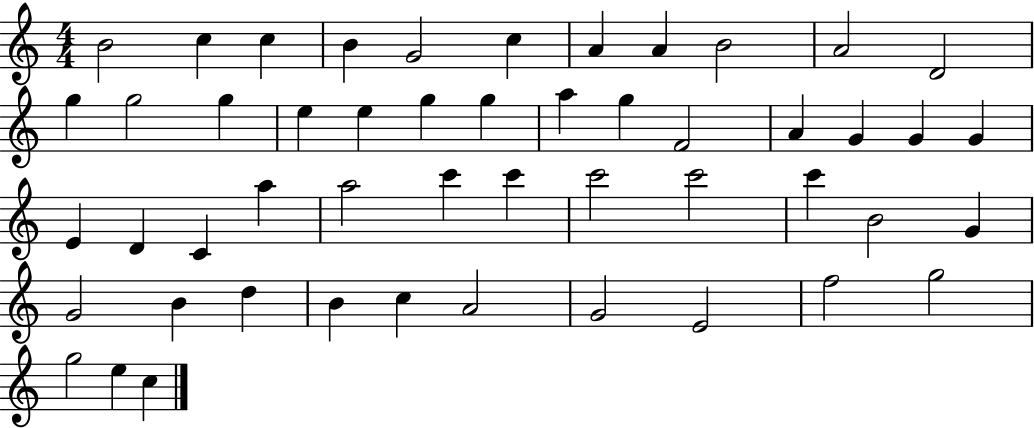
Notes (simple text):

B4/h C5/q C5/q B4/q G4/h C5/q A4/q A4/q B4/h A4/h D4/h G5/q G5/h G5/q E5/q E5/q G5/q G5/q A5/q G5/q F4/h A4/q G4/q G4/q G4/q E4/q D4/q C4/q A5/q A5/h C6/q C6/q C6/h C6/h C6/q B4/h G4/q G4/h B4/q D5/q B4/q C5/q A4/h G4/h E4/h F5/h G5/h G5/h E5/q C5/q